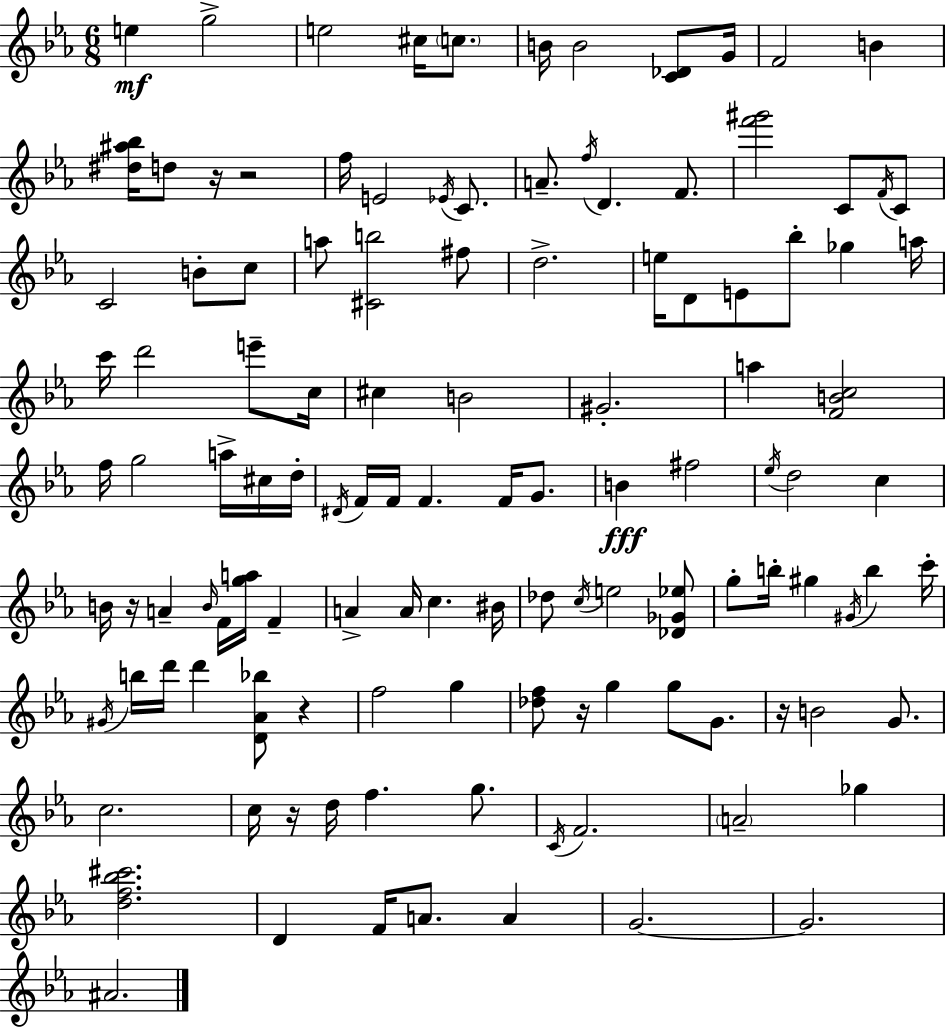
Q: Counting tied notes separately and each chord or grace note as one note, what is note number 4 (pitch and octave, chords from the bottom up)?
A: C#5